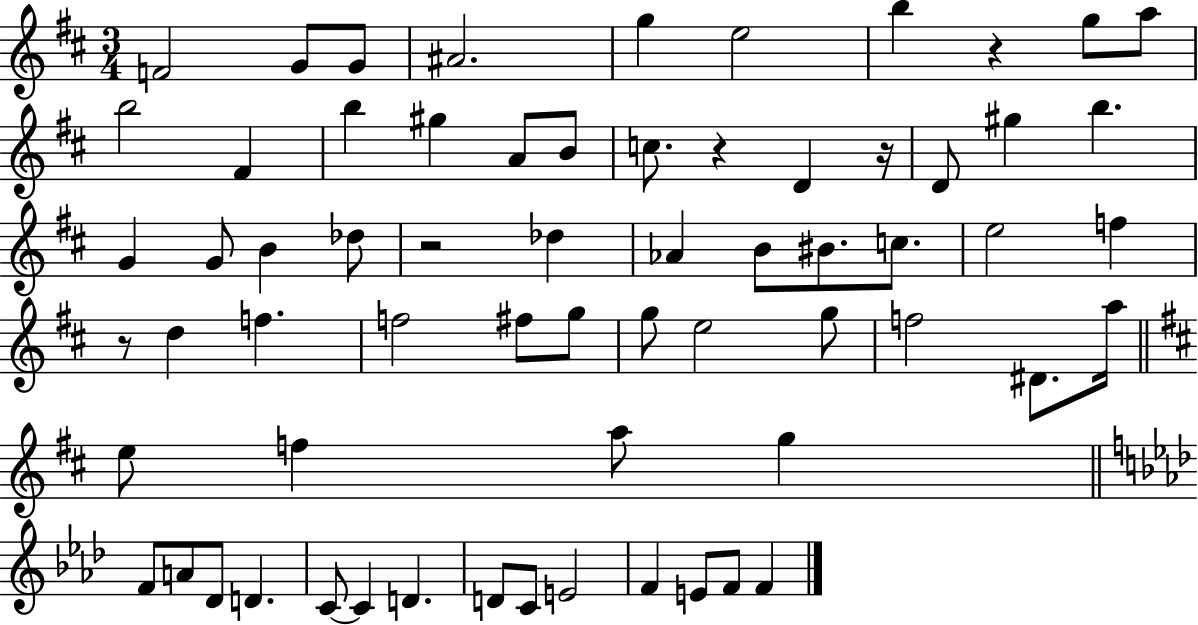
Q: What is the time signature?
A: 3/4